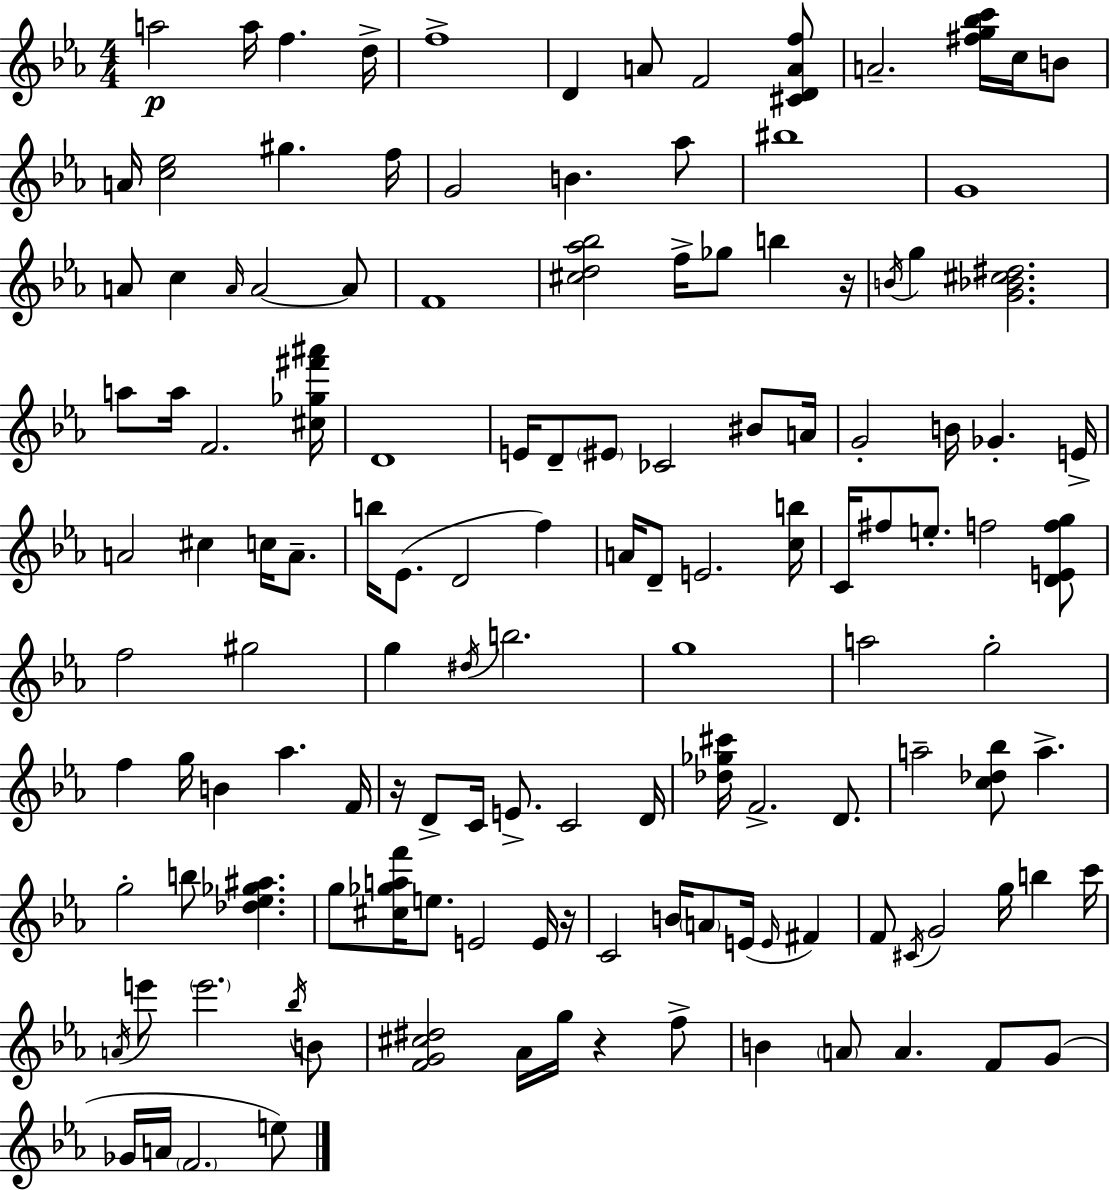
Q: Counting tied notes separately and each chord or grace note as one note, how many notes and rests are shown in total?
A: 133